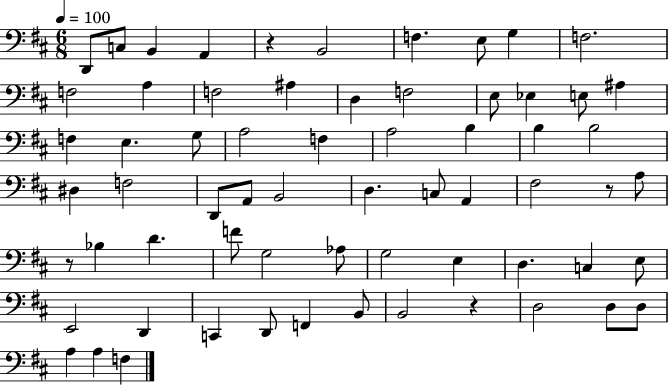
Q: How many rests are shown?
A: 4